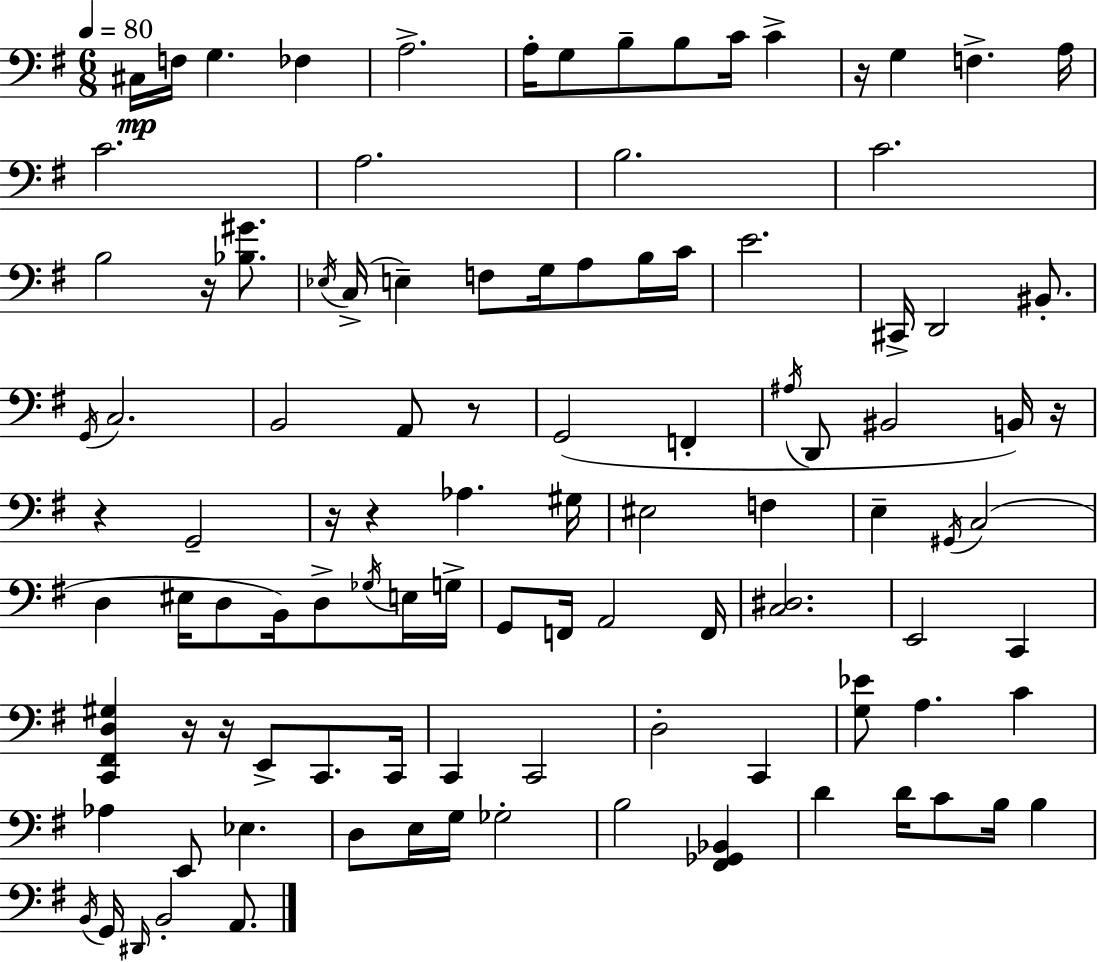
C#3/s F3/s G3/q. Fb3/q A3/h. A3/s G3/e B3/e B3/e C4/s C4/q R/s G3/q F3/q. A3/s C4/h. A3/h. B3/h. C4/h. B3/h R/s [Bb3,G#4]/e. {Eb3/s} C3/s E3/q F3/e G3/s A3/e B3/s C4/s E4/h. C#2/s D2/h B#2/e. {G2/s} C3/h. B2/h A2/e R/e G2/h F2/q {A#3/s} D2/e B#2/h B2/s R/s R/q G2/h R/s R/q Ab3/q. G#3/s E#3/h F3/q E3/q {G#2/s} C3/h D3/q E#3/s D3/e B2/s D3/e {Gb3/s} E3/s G3/s G2/e F2/s A2/h F2/s [C3,D#3]/h. E2/h C2/q [C2,F#2,D3,G#3]/q R/s R/s E2/e C2/e. C2/s C2/q C2/h D3/h C2/q [G3,Eb4]/e A3/q. C4/q Ab3/q E2/e Eb3/q. D3/e E3/s G3/s Gb3/h B3/h [F#2,Gb2,Bb2]/q D4/q D4/s C4/e B3/s B3/q {B2/s} G2/s {D#2/s} B2/h A2/e.